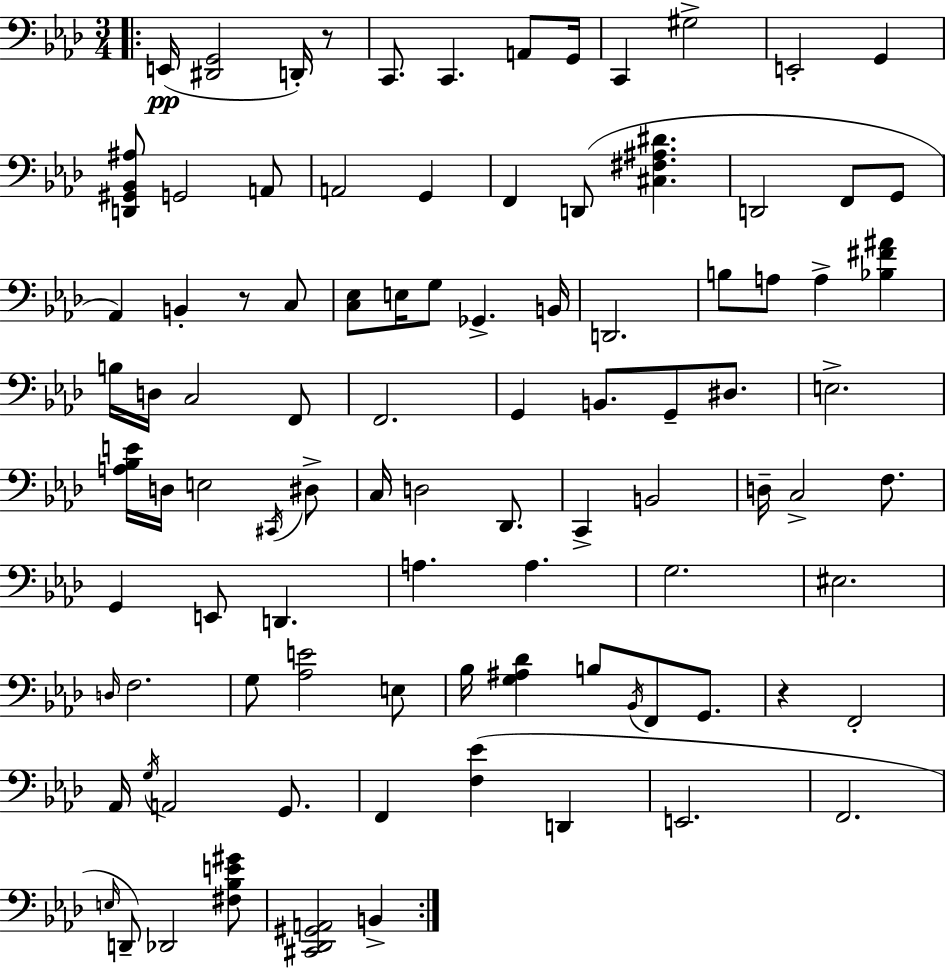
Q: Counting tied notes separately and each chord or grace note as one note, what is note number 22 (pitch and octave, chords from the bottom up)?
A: G2